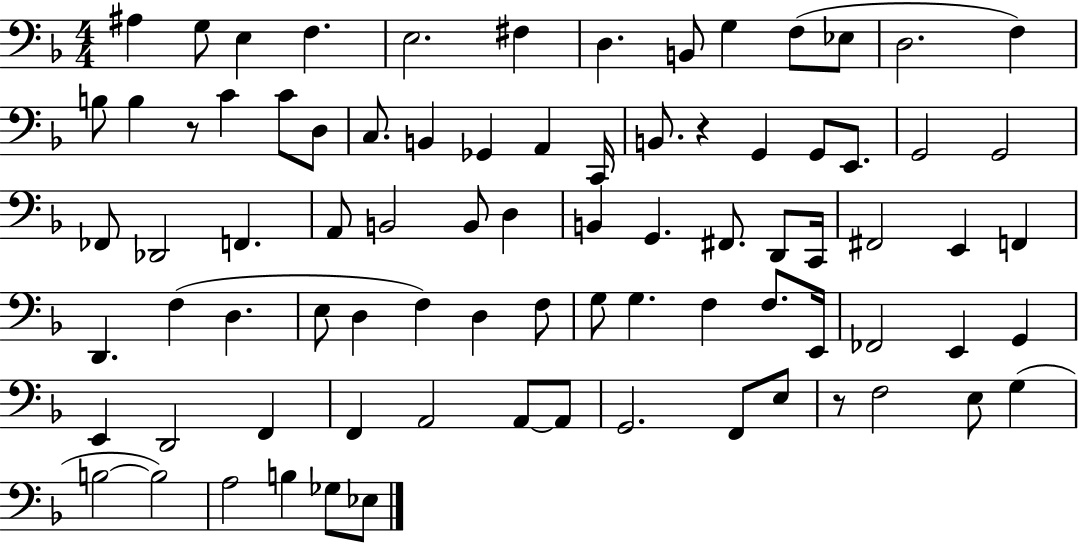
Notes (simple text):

A#3/q G3/e E3/q F3/q. E3/h. F#3/q D3/q. B2/e G3/q F3/e Eb3/e D3/h. F3/q B3/e B3/q R/e C4/q C4/e D3/e C3/e. B2/q Gb2/q A2/q C2/s B2/e. R/q G2/q G2/e E2/e. G2/h G2/h Fb2/e Db2/h F2/q. A2/e B2/h B2/e D3/q B2/q G2/q. F#2/e. D2/e C2/s F#2/h E2/q F2/q D2/q. F3/q D3/q. E3/e D3/q F3/q D3/q F3/e G3/e G3/q. F3/q F3/e. E2/s Fb2/h E2/q G2/q E2/q D2/h F2/q F2/q A2/h A2/e A2/e G2/h. F2/e E3/e R/e F3/h E3/e G3/q B3/h B3/h A3/h B3/q Gb3/e Eb3/e